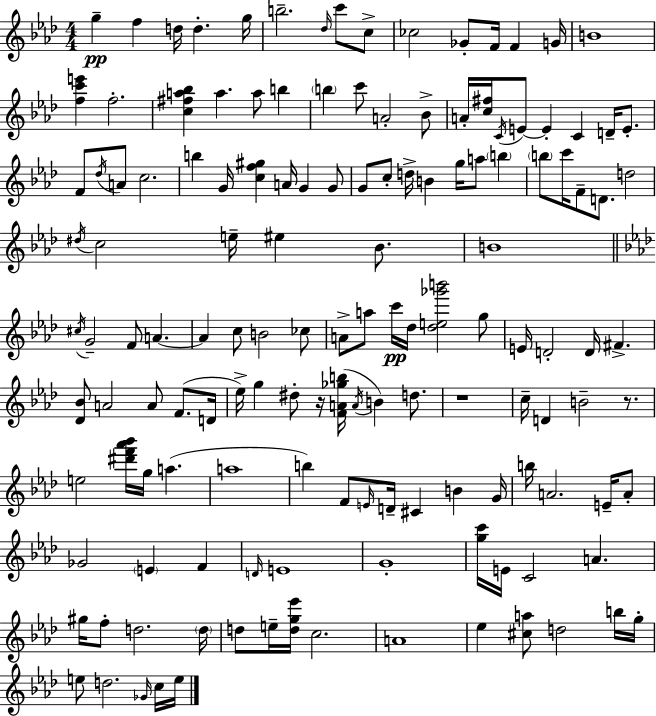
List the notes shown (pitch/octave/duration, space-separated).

G5/q F5/q D5/s D5/q. G5/s B5/h. {Db5/s} C6/e C5/e Cb5/h Gb4/e F4/s F4/q G4/s B4/w [F5,C6,E6]/q F5/h. [C5,F#5,A5,Bb5]/q A5/q. A5/e B5/q B5/q C6/e A4/h Bb4/e A4/s [C5,F#5]/s {C4/s} E4/e E4/q C4/q D4/s E4/e. F4/e {Db5/s} A4/e C5/h. B5/q G4/s [C5,F5,G#5]/q A4/s G4/q G4/e G4/e C5/e D5/s B4/q G5/s A5/e B5/q B5/e C6/s F4/e D4/e. D5/h {D#5/s} C5/h E5/s E#5/q Bb4/e. B4/w {C#5/s} G4/h F4/e A4/q. A4/q C5/e B4/h Cb5/e A4/e A5/e C6/s Db5/s [Db5,E5,Gb6,B6]/h G5/e E4/s D4/h D4/s F#4/q. [Db4,Bb4]/e A4/h A4/e F4/e. D4/s Eb5/s G5/q D#5/e R/s [F4,A4,Gb5,B5]/s {A4/s} B4/q D5/e. R/w C5/s D4/q B4/h R/e. E5/h [D#6,F6,Ab6,Bb6]/s G5/s A5/q. A5/w B5/q F4/e {E4/s} D4/s C#4/q B4/q G4/s B5/s A4/h. E4/s A4/e Gb4/h E4/q F4/q {D4/s} E4/w G4/w [G5,C6]/s E4/s C4/h A4/q. G#5/s F5/e D5/h. D5/s D5/e E5/s [D5,G5,Eb6]/s C5/h. A4/w Eb5/q [C#5,A5]/e D5/h B5/s G5/s E5/e D5/h. {Gb4/s} C5/s E5/s